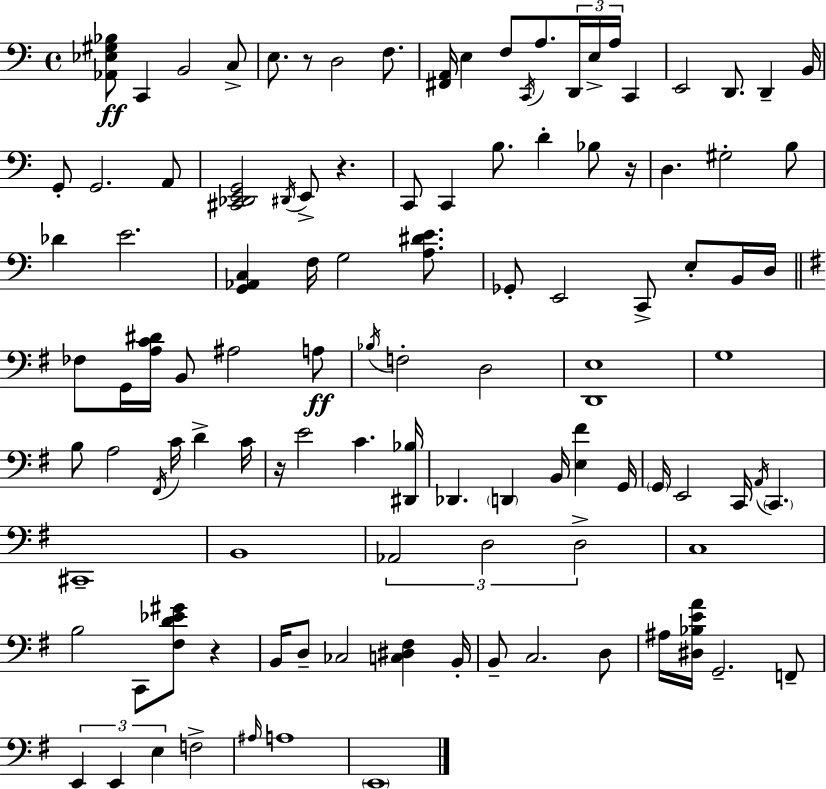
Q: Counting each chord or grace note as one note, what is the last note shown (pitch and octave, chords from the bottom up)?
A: E2